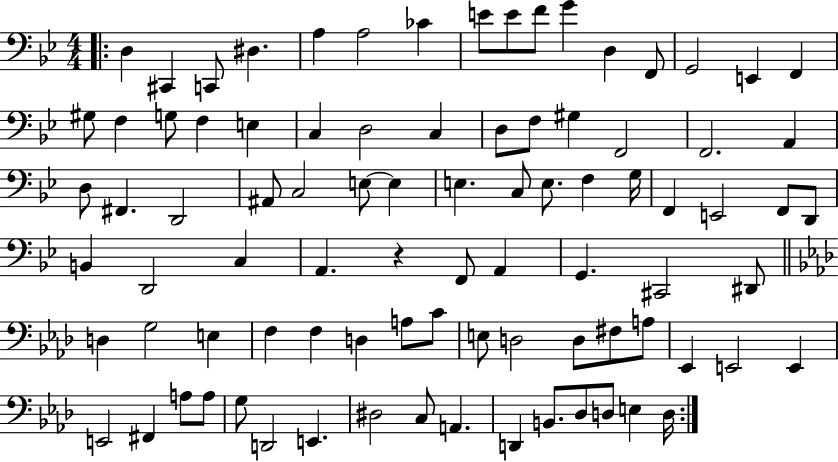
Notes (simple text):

D3/q C#2/q C2/e D#3/q. A3/q A3/h Cb4/q E4/e E4/e F4/e G4/q D3/q F2/e G2/h E2/q F2/q G#3/e F3/q G3/e F3/q E3/q C3/q D3/h C3/q D3/e F3/e G#3/q F2/h F2/h. A2/q D3/e F#2/q. D2/h A#2/e C3/h E3/e E3/q E3/q. C3/e E3/e. F3/q G3/s F2/q E2/h F2/e D2/e B2/q D2/h C3/q A2/q. R/q F2/e A2/q G2/q. C#2/h D#2/e D3/q G3/h E3/q F3/q F3/q D3/q A3/e C4/e E3/e D3/h D3/e F#3/e A3/e Eb2/q E2/h E2/q E2/h F#2/q A3/e A3/e G3/e D2/h E2/q. D#3/h C3/e A2/q. D2/q B2/e. Db3/e D3/e E3/q D3/s